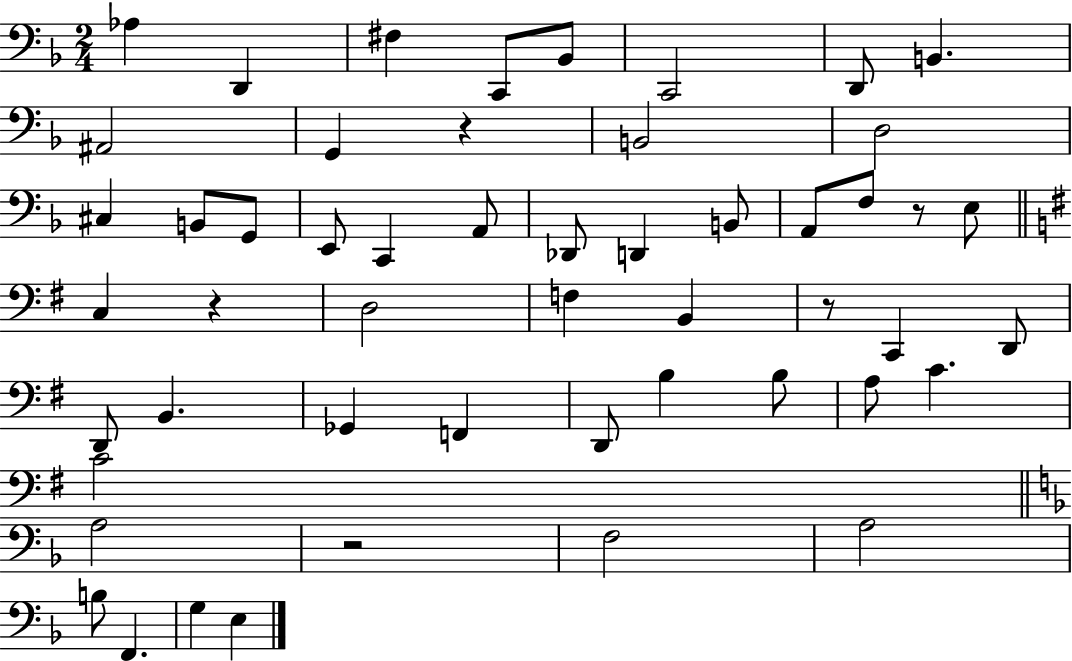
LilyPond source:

{
  \clef bass
  \numericTimeSignature
  \time 2/4
  \key f \major
  aes4 d,4 | fis4 c,8 bes,8 | c,2 | d,8 b,4. | \break ais,2 | g,4 r4 | b,2 | d2 | \break cis4 b,8 g,8 | e,8 c,4 a,8 | des,8 d,4 b,8 | a,8 f8 r8 e8 | \break \bar "||" \break \key e \minor c4 r4 | d2 | f4 b,4 | r8 c,4 d,8 | \break d,8 b,4. | ges,4 f,4 | d,8 b4 b8 | a8 c'4. | \break c'2 | \bar "||" \break \key f \major a2 | r2 | f2 | a2 | \break b8 f,4. | g4 e4 | \bar "|."
}